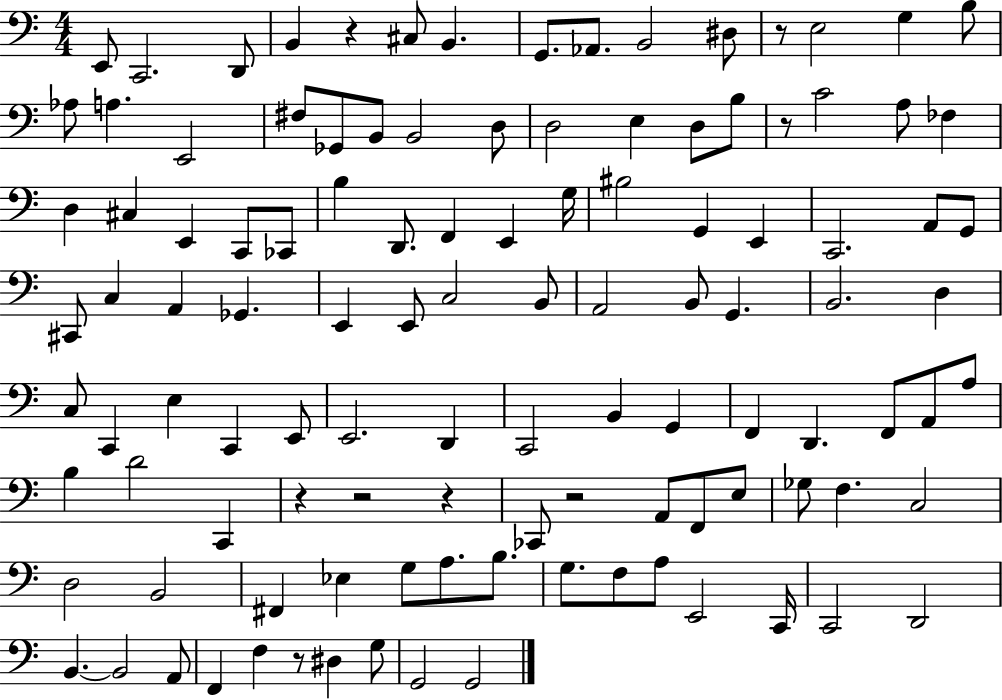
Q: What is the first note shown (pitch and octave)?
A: E2